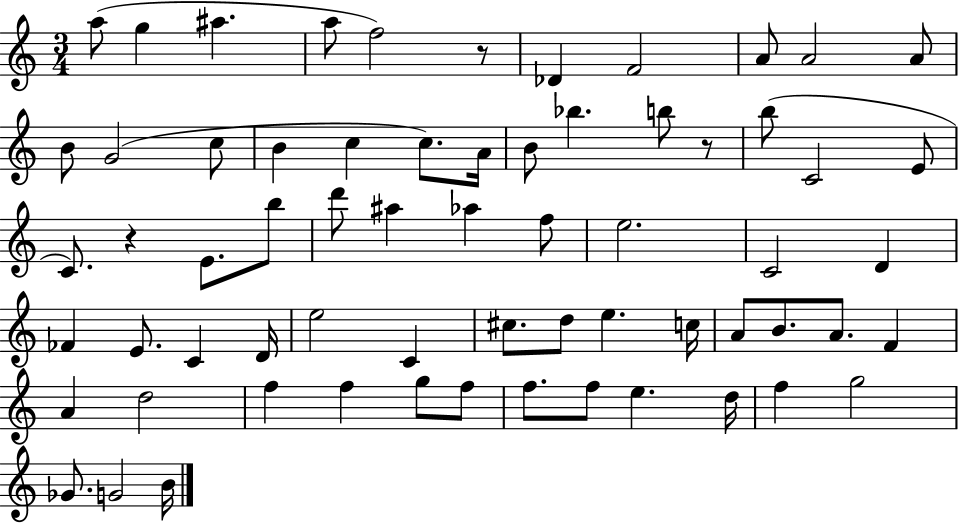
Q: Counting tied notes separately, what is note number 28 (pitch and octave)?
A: A#5